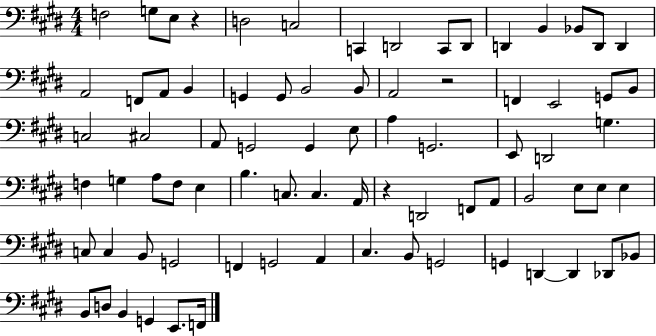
{
  \clef bass
  \numericTimeSignature
  \time 4/4
  \key e \major
  f2 g8 e8 r4 | d2 c2 | c,4 d,2 c,8 d,8 | d,4 b,4 bes,8 d,8 d,4 | \break a,2 f,8 a,8 b,4 | g,4 g,8 b,2 b,8 | a,2 r2 | f,4 e,2 g,8 b,8 | \break c2 cis2 | a,8 g,2 g,4 e8 | a4 g,2. | e,8 d,2 g4. | \break f4 g4 a8 f8 e4 | b4. c8. c4. a,16 | r4 d,2 f,8 a,8 | b,2 e8 e8 e4 | \break c8 c4 b,8 g,2 | f,4 g,2 a,4 | cis4. b,8 g,2 | g,4 d,4~ d,4 des,8 bes,8 | \break b,8 d8 b,4 g,4 e,8. f,16 | \bar "|."
}